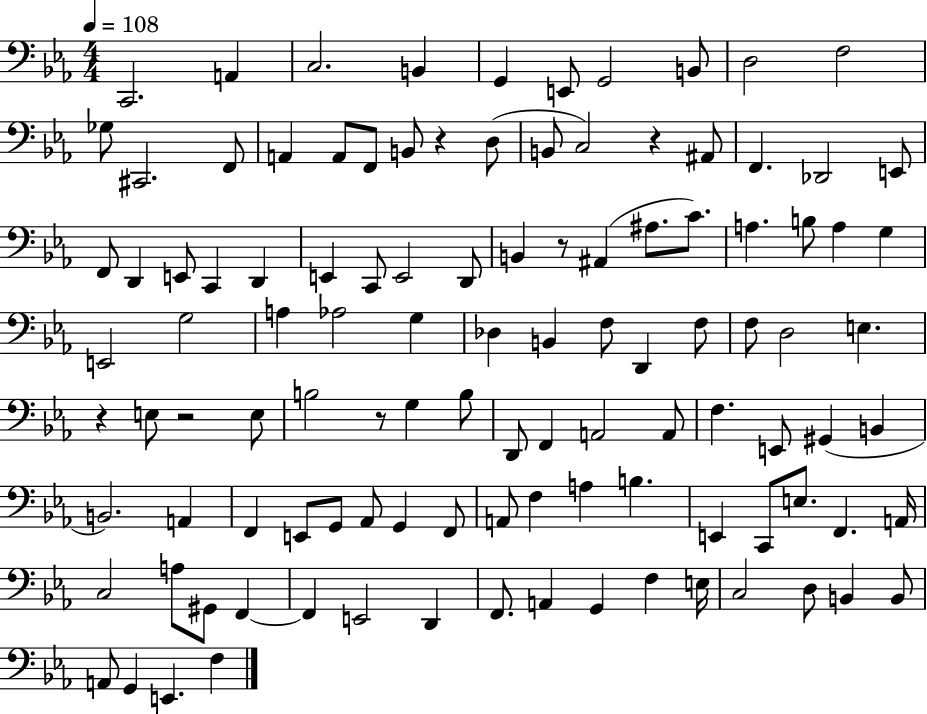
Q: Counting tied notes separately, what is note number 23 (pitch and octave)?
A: Db2